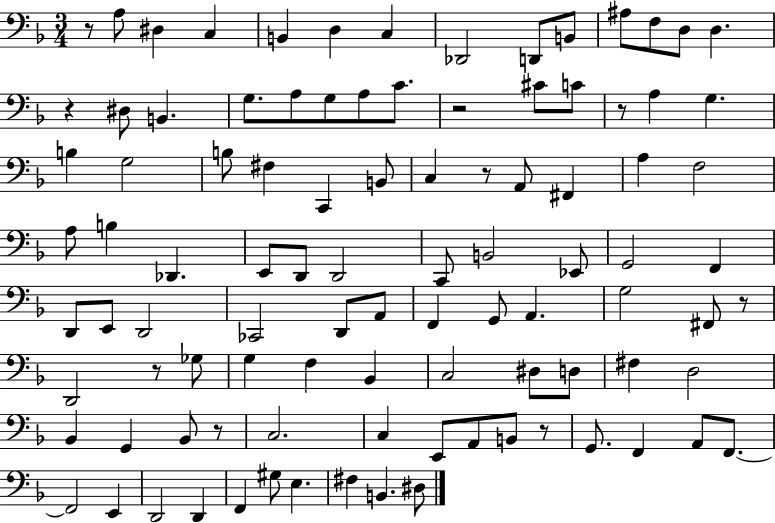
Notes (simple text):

R/e A3/e D#3/q C3/q B2/q D3/q C3/q Db2/h D2/e B2/e A#3/e F3/e D3/e D3/q. R/q D#3/e B2/q. G3/e. A3/e G3/e A3/e C4/e. R/h C#4/e C4/e R/e A3/q G3/q. B3/q G3/h B3/e F#3/q C2/q B2/e C3/q R/e A2/e F#2/q A3/q F3/h A3/e B3/q Db2/q. E2/e D2/e D2/h C2/e B2/h Eb2/e G2/h F2/q D2/e E2/e D2/h Cb2/h D2/e A2/e F2/q G2/e A2/q. G3/h F#2/e R/e D2/h R/e Gb3/e G3/q F3/q Bb2/q C3/h D#3/e D3/e F#3/q D3/h Bb2/q G2/q Bb2/e R/e C3/h. C3/q E2/e A2/e B2/e R/e G2/e. F2/q A2/e F2/e. F2/h E2/q D2/h D2/q F2/q G#3/e E3/q. F#3/q B2/q. D#3/e